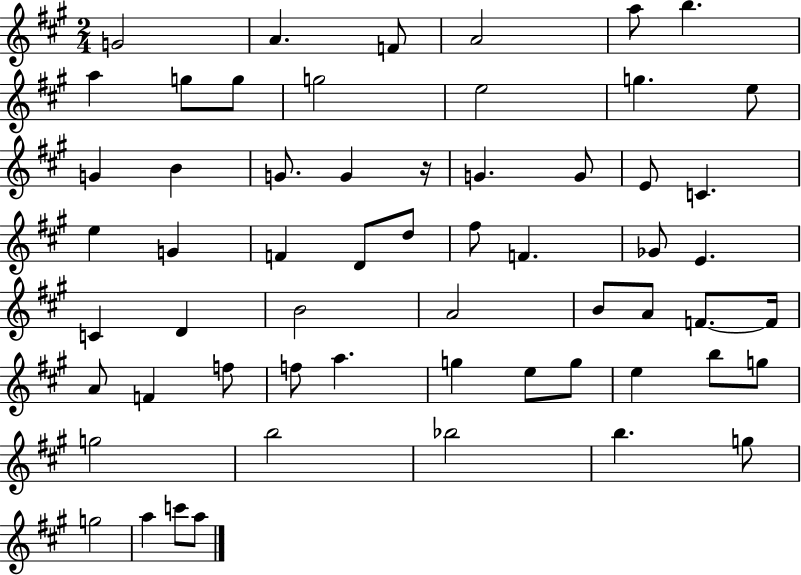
{
  \clef treble
  \numericTimeSignature
  \time 2/4
  \key a \major
  g'2 | a'4. f'8 | a'2 | a''8 b''4. | \break a''4 g''8 g''8 | g''2 | e''2 | g''4. e''8 | \break g'4 b'4 | g'8. g'4 r16 | g'4. g'8 | e'8 c'4. | \break e''4 g'4 | f'4 d'8 d''8 | fis''8 f'4. | ges'8 e'4. | \break c'4 d'4 | b'2 | a'2 | b'8 a'8 f'8.~ f'16 | \break a'8 f'4 f''8 | f''8 a''4. | g''4 e''8 g''8 | e''4 b''8 g''8 | \break g''2 | b''2 | bes''2 | b''4. g''8 | \break g''2 | a''4 c'''8 a''8 | \bar "|."
}